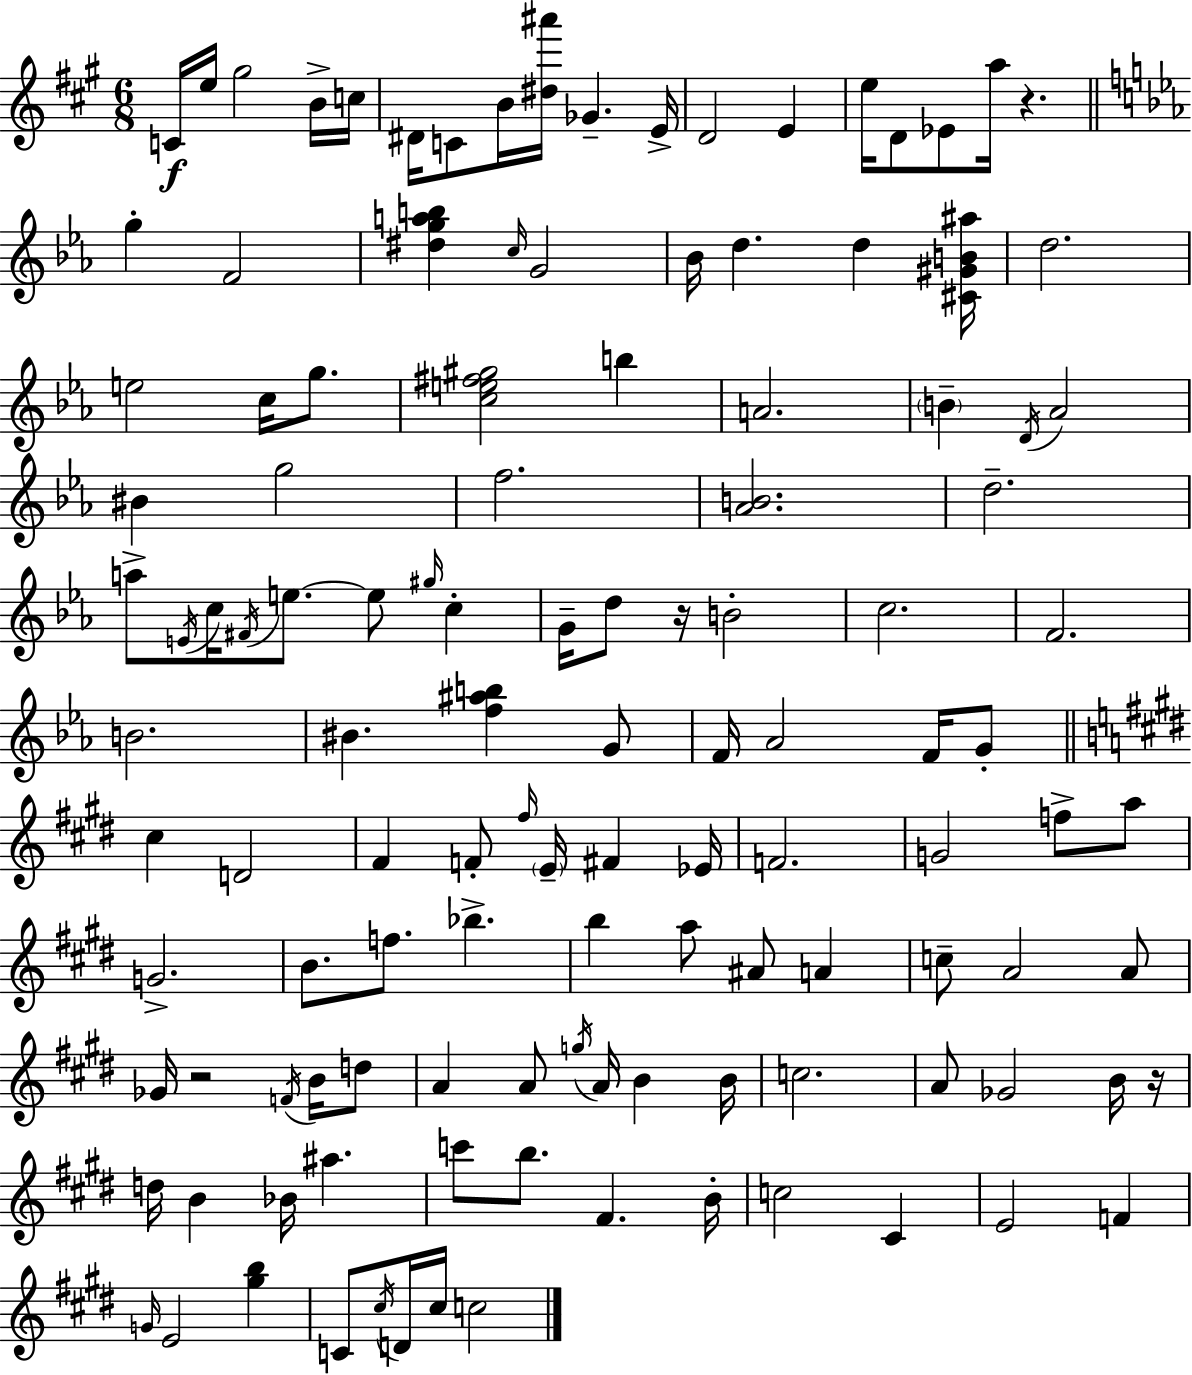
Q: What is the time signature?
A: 6/8